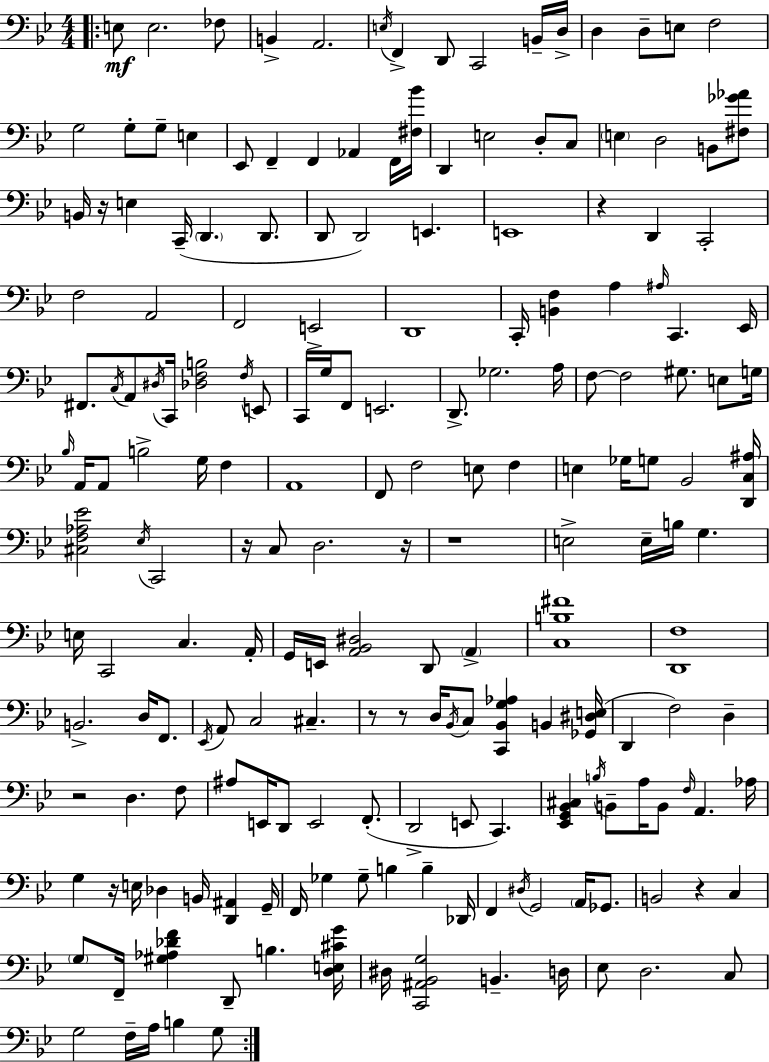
E3/e E3/h. Fb3/e B2/q A2/h. {E3/s} F2/q D2/e C2/h B2/s D3/s D3/q D3/e E3/e F3/h G3/h G3/e G3/e E3/q Eb2/e F2/q F2/q Ab2/q F2/s [F#3,Bb4]/s D2/q E3/h D3/e C3/e E3/q D3/h B2/e [F#3,Gb4,Ab4]/e B2/s R/s E3/q C2/s D2/q. D2/e. D2/e D2/h E2/q. E2/w R/q D2/q C2/h F3/h A2/h F2/h E2/h D2/w C2/s [B2,F3]/q A3/q {A#3/s} C2/q. Eb2/s F#2/e. {C3/s} A2/e {D#3/s} C2/s [Db3,F3,B3]/h {F3/s} E2/e C2/s G3/s F2/e E2/h. D2/e. Gb3/h. A3/s F3/e F3/h G#3/e. E3/e G3/s {Bb3/s} A2/s A2/e B3/h G3/s F3/q A2/w F2/e F3/h E3/e F3/q E3/q Gb3/s G3/e Bb2/h [D2,C3,A#3]/s [C#3,F3,Ab3,Eb4]/h {Eb3/s} C2/h R/s C3/e D3/h. R/s R/w E3/h E3/s B3/s G3/q. E3/s C2/h C3/q. A2/s G2/s E2/s [A2,Bb2,D#3]/h D2/e A2/q [C3,B3,F#4]/w [D2,F3]/w B2/h. D3/s F2/e. {Eb2/s} A2/e C3/h C#3/q. R/e R/e D3/s {Bb2/s} C3/e [C2,Bb2,G3,Ab3]/q B2/q [Gb2,D#3,E3]/s D2/q F3/h D3/q R/h D3/q. F3/e A#3/e E2/s D2/e E2/h F2/e. D2/h E2/e C2/q. [Eb2,G2,Bb2,C#3]/q {B3/s} B2/e A3/s B2/e {F3/s} A2/q. Ab3/s G3/q R/s E3/s Db3/q B2/s [D2,A#2]/q G2/s F2/s Gb3/q Gb3/e B3/q B3/q Db2/s F2/q {D#3/s} G2/h A2/s Gb2/e. B2/h R/q C3/q G3/e F2/s [G#3,Ab3,Db4,F4]/q D2/e B3/q. [D3,E3,C#4,G4]/s D#3/s [C2,A#2,Bb2,G3]/h B2/q. D3/s Eb3/e D3/h. C3/e G3/h F3/s A3/s B3/q G3/e